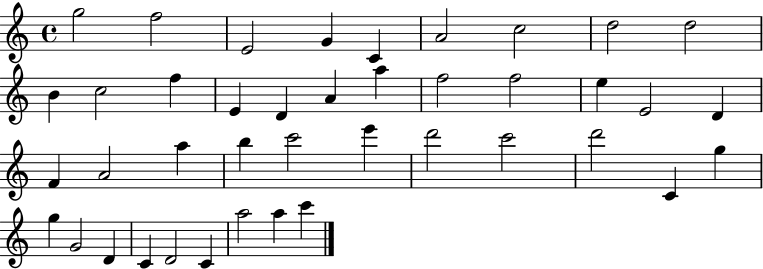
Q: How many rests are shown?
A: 0